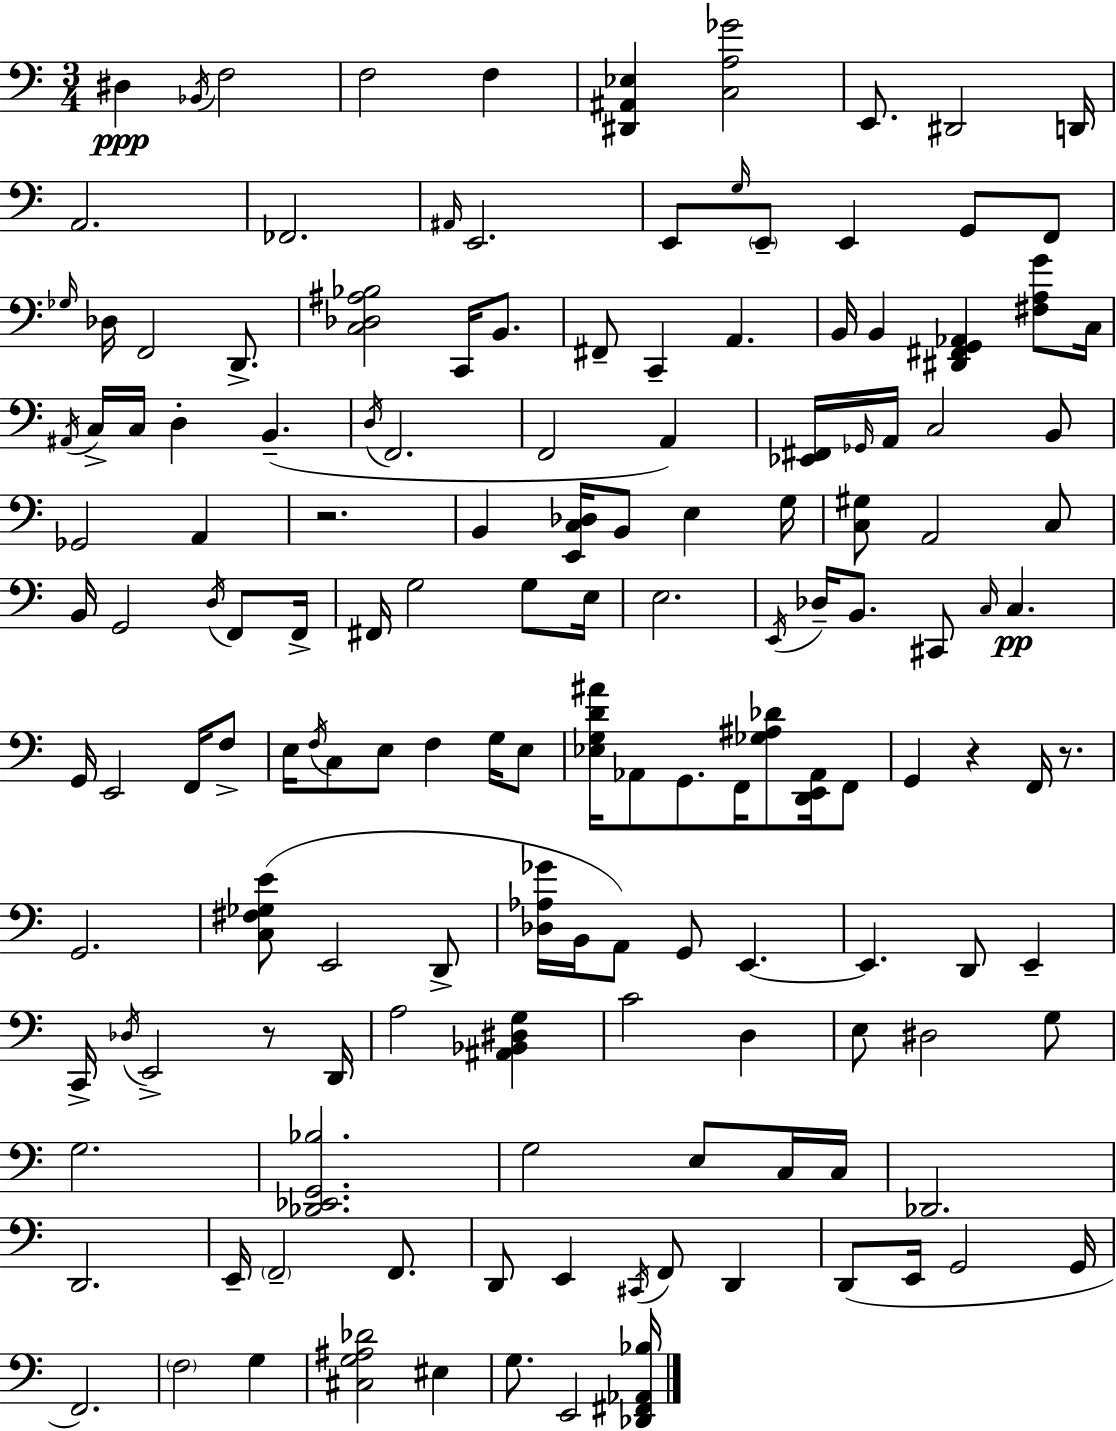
{
  \clef bass
  \numericTimeSignature
  \time 3/4
  \key c \major
  dis4\ppp \acciaccatura { bes,16 } f2 | f2 f4 | <dis, ais, ees>4 <c a ges'>2 | e,8. dis,2 d,16 | \break a,2. | fes,2. | \grace { ais,16 } e,2. | e,8 \grace { g16 } \parenthesize e,8-- e,4 g,8 f,8 | \break \grace { ges16 } des16 f,2 d,8.-> | <c des ais bes>2 c,16 b,8. | fis,8-- c,4-- a,4. | b,16 b,4 <dis, fis, g, aes,>4 <fis a g'>8 c16 | \break \acciaccatura { ais,16 } c16-> c16 d4-. b,4.--( | \acciaccatura { d16 } f,2. | f,2 a,4) | <ees, fis,>16 \grace { ges,16 } a,16 c2 b,8 | \break ges,2 a,4 | r2. | b,4 <e, c des>16 b,8 e4 g16 | <c gis>8 a,2 c8 | \break b,16 g,2 \acciaccatura { d16 } f,8 f,16-> | fis,16 g2 g8 e16 | e2. | \acciaccatura { e,16 } des16-- b,8. cis,8 \grace { c16 } c4.\pp | \break g,16 e,2 f,16 f8-> | e16 \acciaccatura { f16 } c8 e8 f4 g16 e8 | <ees g d' ais'>16 aes,8 g,8. f,16 <ges ais des'>8 <d, e, aes,>16 f,8 | g,4 r4 f,16 r8. | \break g,2. | <c fis ges e'>8( e,2 d,8-> | <des aes ges'>16 b,16 a,8) g,8 e,4.~ | e,4. d,8 e,4-- | \break c,16-> \acciaccatura { des16 } e,2-> r8 d,16 | a2 <ais, bes, dis g>4 | c'2 d4 | e8 dis2 g8 | \break g2. | <des, ees, g, bes>2. | g2 e8 c16 c16 | des,2. | \break d,2. | e,16-- \parenthesize f,2-- f,8. | d,8 e,4 \acciaccatura { cis,16 } f,8 d,4 | d,8( e,16 g,2 g,16 | \break f,2.) | \parenthesize f2 g4 | <cis g ais des'>2 eis4 | g8. e,2 <des, fis, aes, bes>16 | \break \bar "|."
}